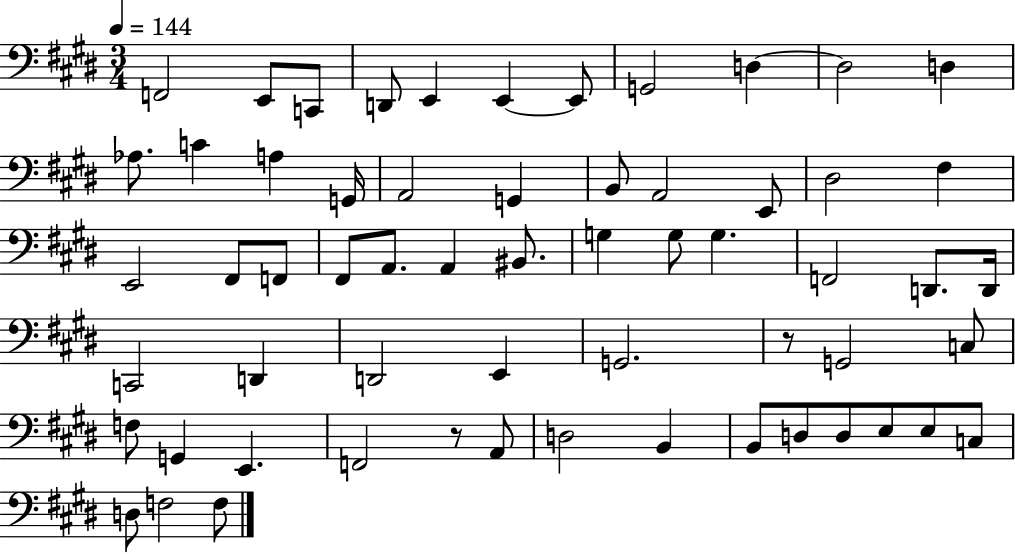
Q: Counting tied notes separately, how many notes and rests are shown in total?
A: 60